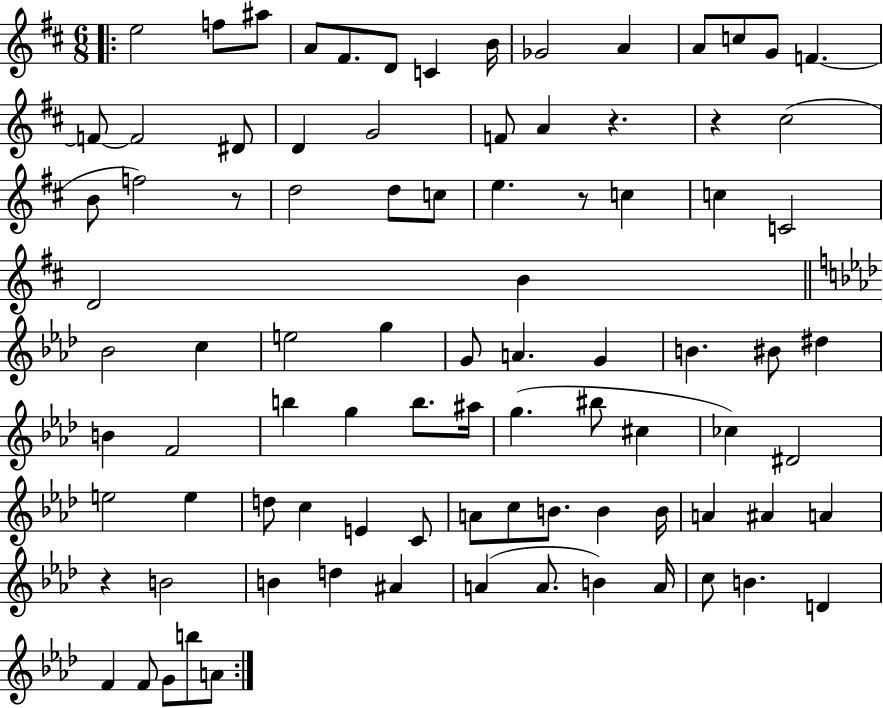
E5/h F5/e A#5/e A4/e F#4/e. D4/e C4/q B4/s Gb4/h A4/q A4/e C5/e G4/e F4/q. F4/e F4/h D#4/e D4/q G4/h F4/e A4/q R/q. R/q C#5/h B4/e F5/h R/e D5/h D5/e C5/e E5/q. R/e C5/q C5/q C4/h D4/h B4/q Bb4/h C5/q E5/h G5/q G4/e A4/q. G4/q B4/q. B#4/e D#5/q B4/q F4/h B5/q G5/q B5/e. A#5/s G5/q. B#5/e C#5/q Cb5/q D#4/h E5/h E5/q D5/e C5/q E4/q C4/e A4/e C5/e B4/e. B4/q B4/s A4/q A#4/q A4/q R/q B4/h B4/q D5/q A#4/q A4/q A4/e. B4/q A4/s C5/e B4/q. D4/q F4/q F4/e G4/e B5/e A4/e